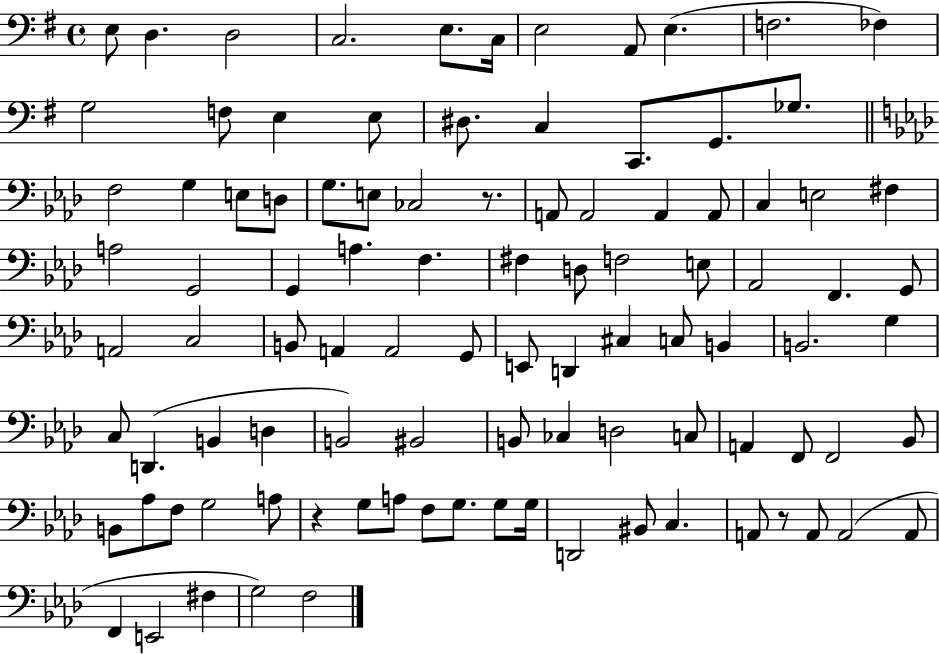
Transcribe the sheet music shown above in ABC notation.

X:1
T:
M:C
L:1/8
K:G clef=bass
E, D,3 D,4 | C,6 E,3/2 C,/2 | E,4 A,, (E,3 | =F,6 _F,2) |
G,4 =F, E,2 E, | ^D,3/2 C,2 C,,3/2 G,,3/2 _G,3/2 ||
K:Ab clef=bass
F,4 G,2 =E, =D, | G,3/2 =E, _C,4 z3/2 | =A,, =A,,4 =A,,2 =A,, | C,2 =E,4 ^F,2 |
=A,4 G,,4 | G,,2 =A,3 F,3 | ^F,2 =D, =F,4 =E, | A,,4 F,,3 G,, |
=A,,4 C,4 | =B,, =A,,2 =A,,4 G,, | =E,, =D,,2 ^C,2 =C, =B,,2 | =B,,6 G,2 |
C, (=D,,3 =B,,2 =D,2 | =B,,4) ^B,,4 | =B,, _C,2 =D,4 =C, | =A,,2 F,, F,,4 B,, |
=B,, A, F, G,4 =A, | z2 G, =A, F, G,3/2 G, G,/2 | =D,,4 ^B,, C,3 | =A,, z =A,, (=A,,4 =A,, |
F,,2 =E,,4 ^F,2 | G,4) F,4 |]